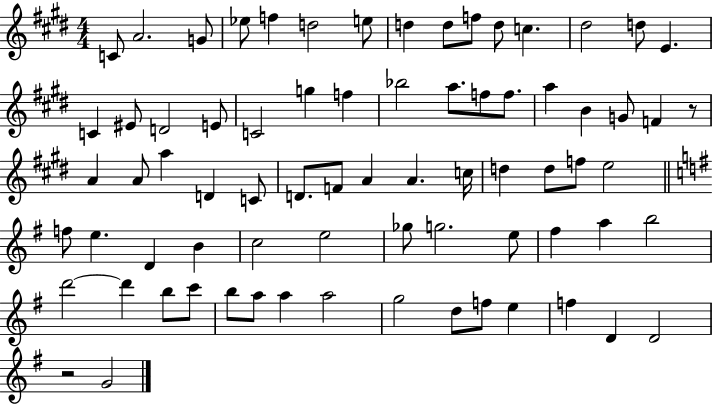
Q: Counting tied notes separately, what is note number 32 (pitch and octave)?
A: A4